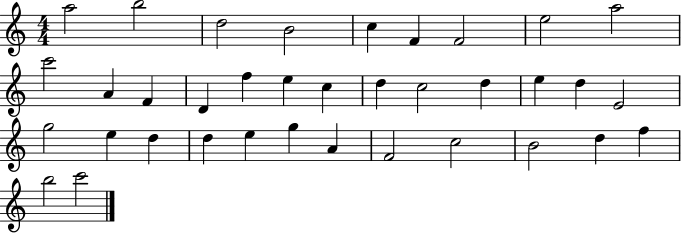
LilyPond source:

{
  \clef treble
  \numericTimeSignature
  \time 4/4
  \key c \major
  a''2 b''2 | d''2 b'2 | c''4 f'4 f'2 | e''2 a''2 | \break c'''2 a'4 f'4 | d'4 f''4 e''4 c''4 | d''4 c''2 d''4 | e''4 d''4 e'2 | \break g''2 e''4 d''4 | d''4 e''4 g''4 a'4 | f'2 c''2 | b'2 d''4 f''4 | \break b''2 c'''2 | \bar "|."
}